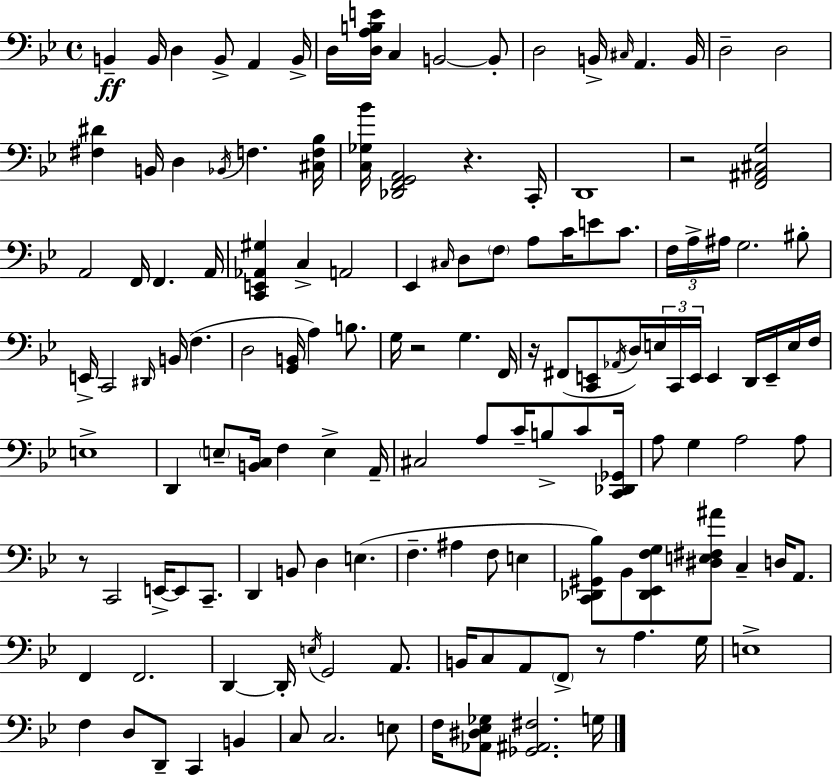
{
  \clef bass
  \time 4/4
  \defaultTimeSignature
  \key bes \major
  b,4--\ff b,16 d4 b,8-> a,4 b,16-> | d16 <d a b e'>16 c4 b,2~ b,8-. | d2 b,16-> \grace { cis16 } a,4. b,16 | d2-- d2 | \break <fis dis'>4 b,16 d4 \acciaccatura { bes,16 } f4. <cis f bes>16 | <c ges bes'>16 <des, f, g, a,>2 r4. c,16-. | d,1 | r2 <f, ais, cis g>2 | \break a,2 f,16 f,4. a,16 | <c, e, aes, gis>4 c4-> a,2 | ees,4 \grace { cis16 } d8 \parenthesize f8 a8 c'16 e'8 c'8. | \tuplet 3/2 { f16 a16-> ais16 } g2. bis8-. | \break e,16-> c,2 \grace { dis,16 }( b,16 f4. | d2 <g, b,>16 a4) b8. | g16 r2 g4. f,16 | r16 fis,8( <c, e,>8 \acciaccatura { aes,16 }) d16 \tuplet 3/2 { e16 c,16 e,16 } e,4 d,16 e,16-- e16 f16 | \break e1-> | d,4 \parenthesize e8-- <b, c>16 f4 e4-> a,16-- | cis2 a8 c'16-- b8-> c'8 <c, des, ges,>16 | a8 g4 a2 a8 | \break r8 c,2 e,16->~ e,8 c,8.-- | d,4 b,8 d4 e4.( | f4.-- ais4 f8 e4 | <c, des, gis, bes>8) bes,8 <des, ees, f g>8 <dis e fis ais'>8 c4-- d16 a,8. | \break f,4 f,2. | d,4~ d,16-. \acciaccatura { e16 } g,2 a,8. | b,16 c8 a,8 \parenthesize f,8-> r8 a4. g16 | e1-> | \break f4 d8 d,8-- c,4 b,4 | c8 c2. e8 | f16 <aes, dis ees ges>8 <ges, ais, fis>2. g16 | \bar "|."
}